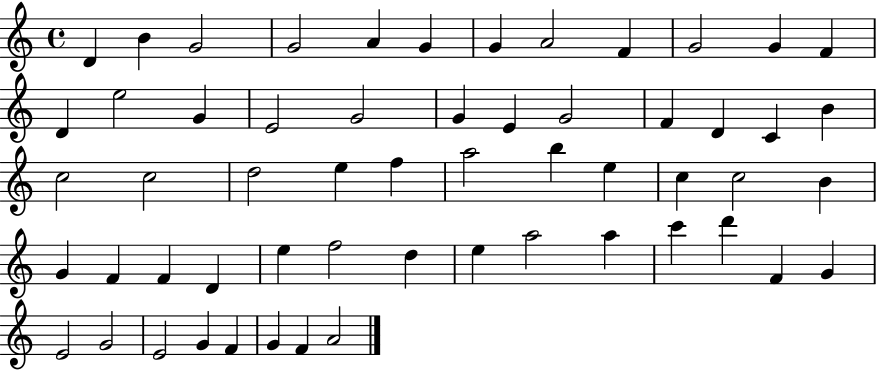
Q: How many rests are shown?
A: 0